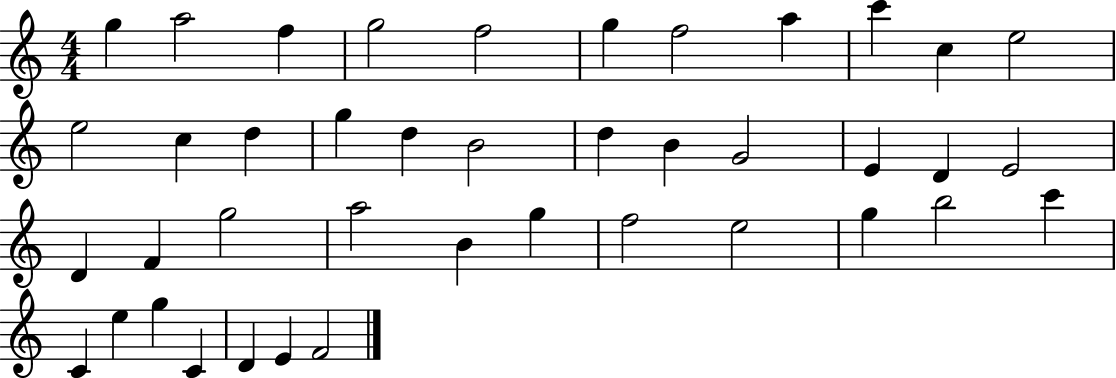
G5/q A5/h F5/q G5/h F5/h G5/q F5/h A5/q C6/q C5/q E5/h E5/h C5/q D5/q G5/q D5/q B4/h D5/q B4/q G4/h E4/q D4/q E4/h D4/q F4/q G5/h A5/h B4/q G5/q F5/h E5/h G5/q B5/h C6/q C4/q E5/q G5/q C4/q D4/q E4/q F4/h